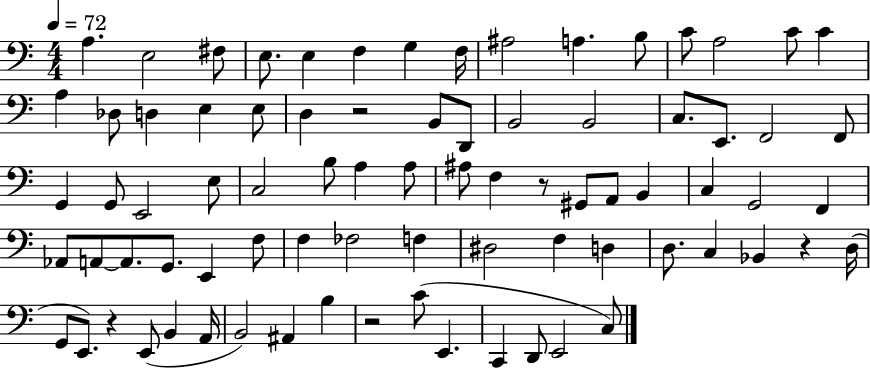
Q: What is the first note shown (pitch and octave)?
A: A3